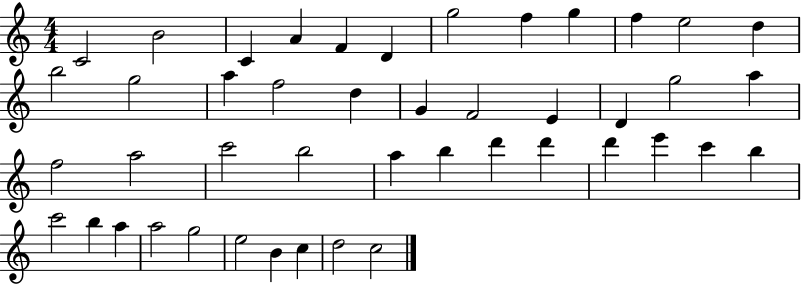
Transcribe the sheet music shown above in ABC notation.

X:1
T:
M:4/4
L:1/8
K:C
C4 B4 | C2 A2 F2 D2 | g4 f2 g2 | f2 e4 d2 |
b4 g4 | a2 f4 d2 | G2 F4 E2 | D2 g4 a2 |
f4 a4 | c'4 b4 | a2 b2 d'2 d'2 | d'2 e'2 c'2 b2 |
c'4 b2 a2 | a4 g4 | e4 B2 c2 | d4 c4 |]